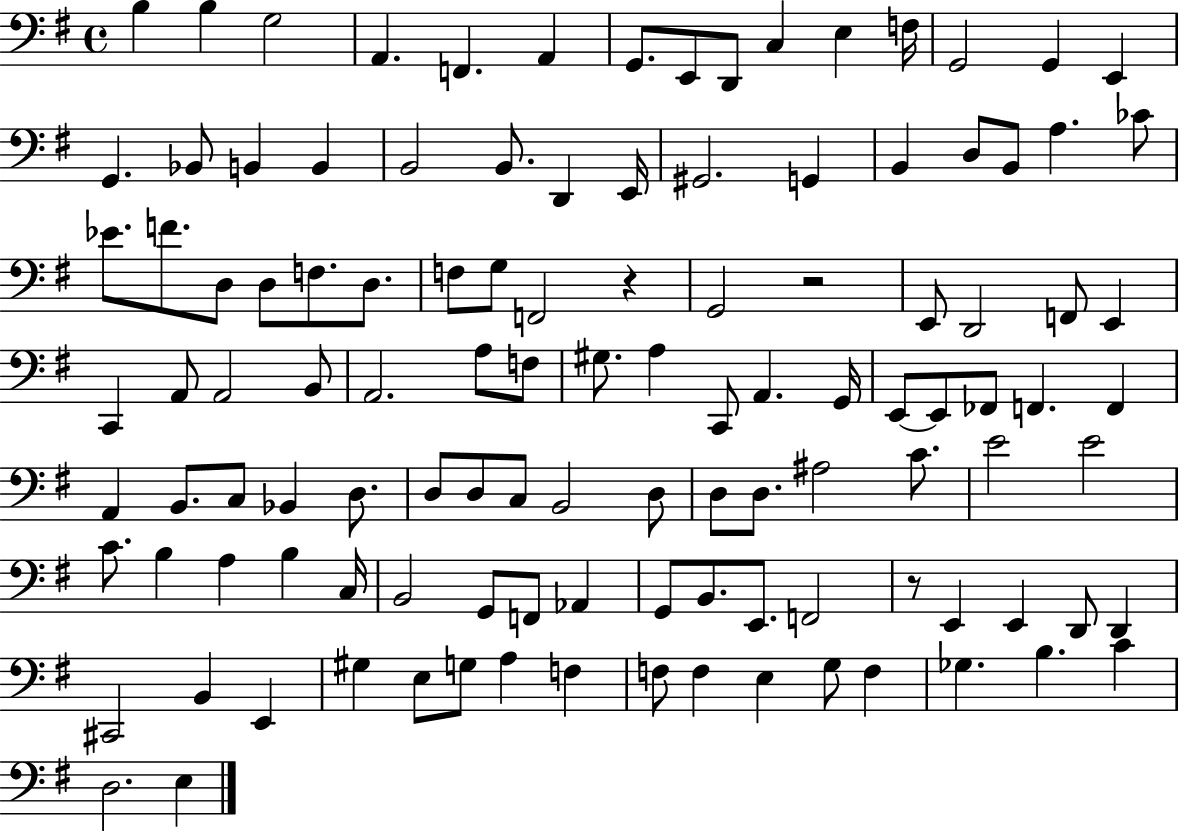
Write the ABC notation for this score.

X:1
T:
M:C
L:1/8
K:G clef=bass
B,2 B,2 G,4 | A,,3 =F,,3 A,,2 | G,,3/2 E,, D,, C,2 E,2 =F,/2 | G,,4 G,,2 E,,2 |
G,,3 _B,, =B,,2 =B,,2 | B,,4 B,,3/2 D,,2 E,,/2 | ^G,,6 =G,,2 | B,,2 D, B,, A,3 _C |
_E3/2 =F3/2 D, D, =F,3/2 D,3/2 | =F, G, =F,,4 z2 | G,,4 z4 | E,, D,,4 =F,, E,,2 |
C,,2 A,, A,,4 B,, | A,,6 A, =F, | ^G,3/2 A,2 C,, A,,3 =G,,/2 | E,,- E,, _F,, =F,,3 =F,,2 |
A,,2 B,,3/2 C, _B,,2 D,3/2 | D, D, C, B,,4 D, | D, D,3/2 ^A,4 C3/2 | E4 E4 |
C3/2 B,2 A,2 B,2 C,/2 | B,,4 G,, =F,, _A,,2 | G,, B,,3/2 E,,3/2 =F,,4 | z E,,2 E,,2 D,, D,,2 |
^C,,4 B,,2 E,,2 | ^G,2 E, =G, A,2 =F,2 | =F, =F,2 E,2 G, =F,2 | _G,3 B,3 C2 |
D,6 E,2 |]